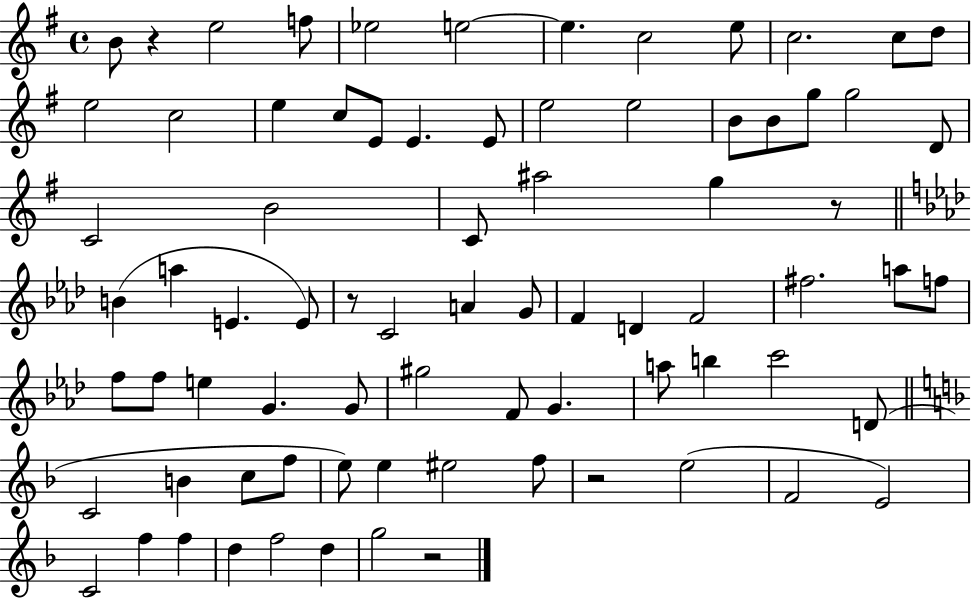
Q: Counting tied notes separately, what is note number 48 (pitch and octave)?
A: G4